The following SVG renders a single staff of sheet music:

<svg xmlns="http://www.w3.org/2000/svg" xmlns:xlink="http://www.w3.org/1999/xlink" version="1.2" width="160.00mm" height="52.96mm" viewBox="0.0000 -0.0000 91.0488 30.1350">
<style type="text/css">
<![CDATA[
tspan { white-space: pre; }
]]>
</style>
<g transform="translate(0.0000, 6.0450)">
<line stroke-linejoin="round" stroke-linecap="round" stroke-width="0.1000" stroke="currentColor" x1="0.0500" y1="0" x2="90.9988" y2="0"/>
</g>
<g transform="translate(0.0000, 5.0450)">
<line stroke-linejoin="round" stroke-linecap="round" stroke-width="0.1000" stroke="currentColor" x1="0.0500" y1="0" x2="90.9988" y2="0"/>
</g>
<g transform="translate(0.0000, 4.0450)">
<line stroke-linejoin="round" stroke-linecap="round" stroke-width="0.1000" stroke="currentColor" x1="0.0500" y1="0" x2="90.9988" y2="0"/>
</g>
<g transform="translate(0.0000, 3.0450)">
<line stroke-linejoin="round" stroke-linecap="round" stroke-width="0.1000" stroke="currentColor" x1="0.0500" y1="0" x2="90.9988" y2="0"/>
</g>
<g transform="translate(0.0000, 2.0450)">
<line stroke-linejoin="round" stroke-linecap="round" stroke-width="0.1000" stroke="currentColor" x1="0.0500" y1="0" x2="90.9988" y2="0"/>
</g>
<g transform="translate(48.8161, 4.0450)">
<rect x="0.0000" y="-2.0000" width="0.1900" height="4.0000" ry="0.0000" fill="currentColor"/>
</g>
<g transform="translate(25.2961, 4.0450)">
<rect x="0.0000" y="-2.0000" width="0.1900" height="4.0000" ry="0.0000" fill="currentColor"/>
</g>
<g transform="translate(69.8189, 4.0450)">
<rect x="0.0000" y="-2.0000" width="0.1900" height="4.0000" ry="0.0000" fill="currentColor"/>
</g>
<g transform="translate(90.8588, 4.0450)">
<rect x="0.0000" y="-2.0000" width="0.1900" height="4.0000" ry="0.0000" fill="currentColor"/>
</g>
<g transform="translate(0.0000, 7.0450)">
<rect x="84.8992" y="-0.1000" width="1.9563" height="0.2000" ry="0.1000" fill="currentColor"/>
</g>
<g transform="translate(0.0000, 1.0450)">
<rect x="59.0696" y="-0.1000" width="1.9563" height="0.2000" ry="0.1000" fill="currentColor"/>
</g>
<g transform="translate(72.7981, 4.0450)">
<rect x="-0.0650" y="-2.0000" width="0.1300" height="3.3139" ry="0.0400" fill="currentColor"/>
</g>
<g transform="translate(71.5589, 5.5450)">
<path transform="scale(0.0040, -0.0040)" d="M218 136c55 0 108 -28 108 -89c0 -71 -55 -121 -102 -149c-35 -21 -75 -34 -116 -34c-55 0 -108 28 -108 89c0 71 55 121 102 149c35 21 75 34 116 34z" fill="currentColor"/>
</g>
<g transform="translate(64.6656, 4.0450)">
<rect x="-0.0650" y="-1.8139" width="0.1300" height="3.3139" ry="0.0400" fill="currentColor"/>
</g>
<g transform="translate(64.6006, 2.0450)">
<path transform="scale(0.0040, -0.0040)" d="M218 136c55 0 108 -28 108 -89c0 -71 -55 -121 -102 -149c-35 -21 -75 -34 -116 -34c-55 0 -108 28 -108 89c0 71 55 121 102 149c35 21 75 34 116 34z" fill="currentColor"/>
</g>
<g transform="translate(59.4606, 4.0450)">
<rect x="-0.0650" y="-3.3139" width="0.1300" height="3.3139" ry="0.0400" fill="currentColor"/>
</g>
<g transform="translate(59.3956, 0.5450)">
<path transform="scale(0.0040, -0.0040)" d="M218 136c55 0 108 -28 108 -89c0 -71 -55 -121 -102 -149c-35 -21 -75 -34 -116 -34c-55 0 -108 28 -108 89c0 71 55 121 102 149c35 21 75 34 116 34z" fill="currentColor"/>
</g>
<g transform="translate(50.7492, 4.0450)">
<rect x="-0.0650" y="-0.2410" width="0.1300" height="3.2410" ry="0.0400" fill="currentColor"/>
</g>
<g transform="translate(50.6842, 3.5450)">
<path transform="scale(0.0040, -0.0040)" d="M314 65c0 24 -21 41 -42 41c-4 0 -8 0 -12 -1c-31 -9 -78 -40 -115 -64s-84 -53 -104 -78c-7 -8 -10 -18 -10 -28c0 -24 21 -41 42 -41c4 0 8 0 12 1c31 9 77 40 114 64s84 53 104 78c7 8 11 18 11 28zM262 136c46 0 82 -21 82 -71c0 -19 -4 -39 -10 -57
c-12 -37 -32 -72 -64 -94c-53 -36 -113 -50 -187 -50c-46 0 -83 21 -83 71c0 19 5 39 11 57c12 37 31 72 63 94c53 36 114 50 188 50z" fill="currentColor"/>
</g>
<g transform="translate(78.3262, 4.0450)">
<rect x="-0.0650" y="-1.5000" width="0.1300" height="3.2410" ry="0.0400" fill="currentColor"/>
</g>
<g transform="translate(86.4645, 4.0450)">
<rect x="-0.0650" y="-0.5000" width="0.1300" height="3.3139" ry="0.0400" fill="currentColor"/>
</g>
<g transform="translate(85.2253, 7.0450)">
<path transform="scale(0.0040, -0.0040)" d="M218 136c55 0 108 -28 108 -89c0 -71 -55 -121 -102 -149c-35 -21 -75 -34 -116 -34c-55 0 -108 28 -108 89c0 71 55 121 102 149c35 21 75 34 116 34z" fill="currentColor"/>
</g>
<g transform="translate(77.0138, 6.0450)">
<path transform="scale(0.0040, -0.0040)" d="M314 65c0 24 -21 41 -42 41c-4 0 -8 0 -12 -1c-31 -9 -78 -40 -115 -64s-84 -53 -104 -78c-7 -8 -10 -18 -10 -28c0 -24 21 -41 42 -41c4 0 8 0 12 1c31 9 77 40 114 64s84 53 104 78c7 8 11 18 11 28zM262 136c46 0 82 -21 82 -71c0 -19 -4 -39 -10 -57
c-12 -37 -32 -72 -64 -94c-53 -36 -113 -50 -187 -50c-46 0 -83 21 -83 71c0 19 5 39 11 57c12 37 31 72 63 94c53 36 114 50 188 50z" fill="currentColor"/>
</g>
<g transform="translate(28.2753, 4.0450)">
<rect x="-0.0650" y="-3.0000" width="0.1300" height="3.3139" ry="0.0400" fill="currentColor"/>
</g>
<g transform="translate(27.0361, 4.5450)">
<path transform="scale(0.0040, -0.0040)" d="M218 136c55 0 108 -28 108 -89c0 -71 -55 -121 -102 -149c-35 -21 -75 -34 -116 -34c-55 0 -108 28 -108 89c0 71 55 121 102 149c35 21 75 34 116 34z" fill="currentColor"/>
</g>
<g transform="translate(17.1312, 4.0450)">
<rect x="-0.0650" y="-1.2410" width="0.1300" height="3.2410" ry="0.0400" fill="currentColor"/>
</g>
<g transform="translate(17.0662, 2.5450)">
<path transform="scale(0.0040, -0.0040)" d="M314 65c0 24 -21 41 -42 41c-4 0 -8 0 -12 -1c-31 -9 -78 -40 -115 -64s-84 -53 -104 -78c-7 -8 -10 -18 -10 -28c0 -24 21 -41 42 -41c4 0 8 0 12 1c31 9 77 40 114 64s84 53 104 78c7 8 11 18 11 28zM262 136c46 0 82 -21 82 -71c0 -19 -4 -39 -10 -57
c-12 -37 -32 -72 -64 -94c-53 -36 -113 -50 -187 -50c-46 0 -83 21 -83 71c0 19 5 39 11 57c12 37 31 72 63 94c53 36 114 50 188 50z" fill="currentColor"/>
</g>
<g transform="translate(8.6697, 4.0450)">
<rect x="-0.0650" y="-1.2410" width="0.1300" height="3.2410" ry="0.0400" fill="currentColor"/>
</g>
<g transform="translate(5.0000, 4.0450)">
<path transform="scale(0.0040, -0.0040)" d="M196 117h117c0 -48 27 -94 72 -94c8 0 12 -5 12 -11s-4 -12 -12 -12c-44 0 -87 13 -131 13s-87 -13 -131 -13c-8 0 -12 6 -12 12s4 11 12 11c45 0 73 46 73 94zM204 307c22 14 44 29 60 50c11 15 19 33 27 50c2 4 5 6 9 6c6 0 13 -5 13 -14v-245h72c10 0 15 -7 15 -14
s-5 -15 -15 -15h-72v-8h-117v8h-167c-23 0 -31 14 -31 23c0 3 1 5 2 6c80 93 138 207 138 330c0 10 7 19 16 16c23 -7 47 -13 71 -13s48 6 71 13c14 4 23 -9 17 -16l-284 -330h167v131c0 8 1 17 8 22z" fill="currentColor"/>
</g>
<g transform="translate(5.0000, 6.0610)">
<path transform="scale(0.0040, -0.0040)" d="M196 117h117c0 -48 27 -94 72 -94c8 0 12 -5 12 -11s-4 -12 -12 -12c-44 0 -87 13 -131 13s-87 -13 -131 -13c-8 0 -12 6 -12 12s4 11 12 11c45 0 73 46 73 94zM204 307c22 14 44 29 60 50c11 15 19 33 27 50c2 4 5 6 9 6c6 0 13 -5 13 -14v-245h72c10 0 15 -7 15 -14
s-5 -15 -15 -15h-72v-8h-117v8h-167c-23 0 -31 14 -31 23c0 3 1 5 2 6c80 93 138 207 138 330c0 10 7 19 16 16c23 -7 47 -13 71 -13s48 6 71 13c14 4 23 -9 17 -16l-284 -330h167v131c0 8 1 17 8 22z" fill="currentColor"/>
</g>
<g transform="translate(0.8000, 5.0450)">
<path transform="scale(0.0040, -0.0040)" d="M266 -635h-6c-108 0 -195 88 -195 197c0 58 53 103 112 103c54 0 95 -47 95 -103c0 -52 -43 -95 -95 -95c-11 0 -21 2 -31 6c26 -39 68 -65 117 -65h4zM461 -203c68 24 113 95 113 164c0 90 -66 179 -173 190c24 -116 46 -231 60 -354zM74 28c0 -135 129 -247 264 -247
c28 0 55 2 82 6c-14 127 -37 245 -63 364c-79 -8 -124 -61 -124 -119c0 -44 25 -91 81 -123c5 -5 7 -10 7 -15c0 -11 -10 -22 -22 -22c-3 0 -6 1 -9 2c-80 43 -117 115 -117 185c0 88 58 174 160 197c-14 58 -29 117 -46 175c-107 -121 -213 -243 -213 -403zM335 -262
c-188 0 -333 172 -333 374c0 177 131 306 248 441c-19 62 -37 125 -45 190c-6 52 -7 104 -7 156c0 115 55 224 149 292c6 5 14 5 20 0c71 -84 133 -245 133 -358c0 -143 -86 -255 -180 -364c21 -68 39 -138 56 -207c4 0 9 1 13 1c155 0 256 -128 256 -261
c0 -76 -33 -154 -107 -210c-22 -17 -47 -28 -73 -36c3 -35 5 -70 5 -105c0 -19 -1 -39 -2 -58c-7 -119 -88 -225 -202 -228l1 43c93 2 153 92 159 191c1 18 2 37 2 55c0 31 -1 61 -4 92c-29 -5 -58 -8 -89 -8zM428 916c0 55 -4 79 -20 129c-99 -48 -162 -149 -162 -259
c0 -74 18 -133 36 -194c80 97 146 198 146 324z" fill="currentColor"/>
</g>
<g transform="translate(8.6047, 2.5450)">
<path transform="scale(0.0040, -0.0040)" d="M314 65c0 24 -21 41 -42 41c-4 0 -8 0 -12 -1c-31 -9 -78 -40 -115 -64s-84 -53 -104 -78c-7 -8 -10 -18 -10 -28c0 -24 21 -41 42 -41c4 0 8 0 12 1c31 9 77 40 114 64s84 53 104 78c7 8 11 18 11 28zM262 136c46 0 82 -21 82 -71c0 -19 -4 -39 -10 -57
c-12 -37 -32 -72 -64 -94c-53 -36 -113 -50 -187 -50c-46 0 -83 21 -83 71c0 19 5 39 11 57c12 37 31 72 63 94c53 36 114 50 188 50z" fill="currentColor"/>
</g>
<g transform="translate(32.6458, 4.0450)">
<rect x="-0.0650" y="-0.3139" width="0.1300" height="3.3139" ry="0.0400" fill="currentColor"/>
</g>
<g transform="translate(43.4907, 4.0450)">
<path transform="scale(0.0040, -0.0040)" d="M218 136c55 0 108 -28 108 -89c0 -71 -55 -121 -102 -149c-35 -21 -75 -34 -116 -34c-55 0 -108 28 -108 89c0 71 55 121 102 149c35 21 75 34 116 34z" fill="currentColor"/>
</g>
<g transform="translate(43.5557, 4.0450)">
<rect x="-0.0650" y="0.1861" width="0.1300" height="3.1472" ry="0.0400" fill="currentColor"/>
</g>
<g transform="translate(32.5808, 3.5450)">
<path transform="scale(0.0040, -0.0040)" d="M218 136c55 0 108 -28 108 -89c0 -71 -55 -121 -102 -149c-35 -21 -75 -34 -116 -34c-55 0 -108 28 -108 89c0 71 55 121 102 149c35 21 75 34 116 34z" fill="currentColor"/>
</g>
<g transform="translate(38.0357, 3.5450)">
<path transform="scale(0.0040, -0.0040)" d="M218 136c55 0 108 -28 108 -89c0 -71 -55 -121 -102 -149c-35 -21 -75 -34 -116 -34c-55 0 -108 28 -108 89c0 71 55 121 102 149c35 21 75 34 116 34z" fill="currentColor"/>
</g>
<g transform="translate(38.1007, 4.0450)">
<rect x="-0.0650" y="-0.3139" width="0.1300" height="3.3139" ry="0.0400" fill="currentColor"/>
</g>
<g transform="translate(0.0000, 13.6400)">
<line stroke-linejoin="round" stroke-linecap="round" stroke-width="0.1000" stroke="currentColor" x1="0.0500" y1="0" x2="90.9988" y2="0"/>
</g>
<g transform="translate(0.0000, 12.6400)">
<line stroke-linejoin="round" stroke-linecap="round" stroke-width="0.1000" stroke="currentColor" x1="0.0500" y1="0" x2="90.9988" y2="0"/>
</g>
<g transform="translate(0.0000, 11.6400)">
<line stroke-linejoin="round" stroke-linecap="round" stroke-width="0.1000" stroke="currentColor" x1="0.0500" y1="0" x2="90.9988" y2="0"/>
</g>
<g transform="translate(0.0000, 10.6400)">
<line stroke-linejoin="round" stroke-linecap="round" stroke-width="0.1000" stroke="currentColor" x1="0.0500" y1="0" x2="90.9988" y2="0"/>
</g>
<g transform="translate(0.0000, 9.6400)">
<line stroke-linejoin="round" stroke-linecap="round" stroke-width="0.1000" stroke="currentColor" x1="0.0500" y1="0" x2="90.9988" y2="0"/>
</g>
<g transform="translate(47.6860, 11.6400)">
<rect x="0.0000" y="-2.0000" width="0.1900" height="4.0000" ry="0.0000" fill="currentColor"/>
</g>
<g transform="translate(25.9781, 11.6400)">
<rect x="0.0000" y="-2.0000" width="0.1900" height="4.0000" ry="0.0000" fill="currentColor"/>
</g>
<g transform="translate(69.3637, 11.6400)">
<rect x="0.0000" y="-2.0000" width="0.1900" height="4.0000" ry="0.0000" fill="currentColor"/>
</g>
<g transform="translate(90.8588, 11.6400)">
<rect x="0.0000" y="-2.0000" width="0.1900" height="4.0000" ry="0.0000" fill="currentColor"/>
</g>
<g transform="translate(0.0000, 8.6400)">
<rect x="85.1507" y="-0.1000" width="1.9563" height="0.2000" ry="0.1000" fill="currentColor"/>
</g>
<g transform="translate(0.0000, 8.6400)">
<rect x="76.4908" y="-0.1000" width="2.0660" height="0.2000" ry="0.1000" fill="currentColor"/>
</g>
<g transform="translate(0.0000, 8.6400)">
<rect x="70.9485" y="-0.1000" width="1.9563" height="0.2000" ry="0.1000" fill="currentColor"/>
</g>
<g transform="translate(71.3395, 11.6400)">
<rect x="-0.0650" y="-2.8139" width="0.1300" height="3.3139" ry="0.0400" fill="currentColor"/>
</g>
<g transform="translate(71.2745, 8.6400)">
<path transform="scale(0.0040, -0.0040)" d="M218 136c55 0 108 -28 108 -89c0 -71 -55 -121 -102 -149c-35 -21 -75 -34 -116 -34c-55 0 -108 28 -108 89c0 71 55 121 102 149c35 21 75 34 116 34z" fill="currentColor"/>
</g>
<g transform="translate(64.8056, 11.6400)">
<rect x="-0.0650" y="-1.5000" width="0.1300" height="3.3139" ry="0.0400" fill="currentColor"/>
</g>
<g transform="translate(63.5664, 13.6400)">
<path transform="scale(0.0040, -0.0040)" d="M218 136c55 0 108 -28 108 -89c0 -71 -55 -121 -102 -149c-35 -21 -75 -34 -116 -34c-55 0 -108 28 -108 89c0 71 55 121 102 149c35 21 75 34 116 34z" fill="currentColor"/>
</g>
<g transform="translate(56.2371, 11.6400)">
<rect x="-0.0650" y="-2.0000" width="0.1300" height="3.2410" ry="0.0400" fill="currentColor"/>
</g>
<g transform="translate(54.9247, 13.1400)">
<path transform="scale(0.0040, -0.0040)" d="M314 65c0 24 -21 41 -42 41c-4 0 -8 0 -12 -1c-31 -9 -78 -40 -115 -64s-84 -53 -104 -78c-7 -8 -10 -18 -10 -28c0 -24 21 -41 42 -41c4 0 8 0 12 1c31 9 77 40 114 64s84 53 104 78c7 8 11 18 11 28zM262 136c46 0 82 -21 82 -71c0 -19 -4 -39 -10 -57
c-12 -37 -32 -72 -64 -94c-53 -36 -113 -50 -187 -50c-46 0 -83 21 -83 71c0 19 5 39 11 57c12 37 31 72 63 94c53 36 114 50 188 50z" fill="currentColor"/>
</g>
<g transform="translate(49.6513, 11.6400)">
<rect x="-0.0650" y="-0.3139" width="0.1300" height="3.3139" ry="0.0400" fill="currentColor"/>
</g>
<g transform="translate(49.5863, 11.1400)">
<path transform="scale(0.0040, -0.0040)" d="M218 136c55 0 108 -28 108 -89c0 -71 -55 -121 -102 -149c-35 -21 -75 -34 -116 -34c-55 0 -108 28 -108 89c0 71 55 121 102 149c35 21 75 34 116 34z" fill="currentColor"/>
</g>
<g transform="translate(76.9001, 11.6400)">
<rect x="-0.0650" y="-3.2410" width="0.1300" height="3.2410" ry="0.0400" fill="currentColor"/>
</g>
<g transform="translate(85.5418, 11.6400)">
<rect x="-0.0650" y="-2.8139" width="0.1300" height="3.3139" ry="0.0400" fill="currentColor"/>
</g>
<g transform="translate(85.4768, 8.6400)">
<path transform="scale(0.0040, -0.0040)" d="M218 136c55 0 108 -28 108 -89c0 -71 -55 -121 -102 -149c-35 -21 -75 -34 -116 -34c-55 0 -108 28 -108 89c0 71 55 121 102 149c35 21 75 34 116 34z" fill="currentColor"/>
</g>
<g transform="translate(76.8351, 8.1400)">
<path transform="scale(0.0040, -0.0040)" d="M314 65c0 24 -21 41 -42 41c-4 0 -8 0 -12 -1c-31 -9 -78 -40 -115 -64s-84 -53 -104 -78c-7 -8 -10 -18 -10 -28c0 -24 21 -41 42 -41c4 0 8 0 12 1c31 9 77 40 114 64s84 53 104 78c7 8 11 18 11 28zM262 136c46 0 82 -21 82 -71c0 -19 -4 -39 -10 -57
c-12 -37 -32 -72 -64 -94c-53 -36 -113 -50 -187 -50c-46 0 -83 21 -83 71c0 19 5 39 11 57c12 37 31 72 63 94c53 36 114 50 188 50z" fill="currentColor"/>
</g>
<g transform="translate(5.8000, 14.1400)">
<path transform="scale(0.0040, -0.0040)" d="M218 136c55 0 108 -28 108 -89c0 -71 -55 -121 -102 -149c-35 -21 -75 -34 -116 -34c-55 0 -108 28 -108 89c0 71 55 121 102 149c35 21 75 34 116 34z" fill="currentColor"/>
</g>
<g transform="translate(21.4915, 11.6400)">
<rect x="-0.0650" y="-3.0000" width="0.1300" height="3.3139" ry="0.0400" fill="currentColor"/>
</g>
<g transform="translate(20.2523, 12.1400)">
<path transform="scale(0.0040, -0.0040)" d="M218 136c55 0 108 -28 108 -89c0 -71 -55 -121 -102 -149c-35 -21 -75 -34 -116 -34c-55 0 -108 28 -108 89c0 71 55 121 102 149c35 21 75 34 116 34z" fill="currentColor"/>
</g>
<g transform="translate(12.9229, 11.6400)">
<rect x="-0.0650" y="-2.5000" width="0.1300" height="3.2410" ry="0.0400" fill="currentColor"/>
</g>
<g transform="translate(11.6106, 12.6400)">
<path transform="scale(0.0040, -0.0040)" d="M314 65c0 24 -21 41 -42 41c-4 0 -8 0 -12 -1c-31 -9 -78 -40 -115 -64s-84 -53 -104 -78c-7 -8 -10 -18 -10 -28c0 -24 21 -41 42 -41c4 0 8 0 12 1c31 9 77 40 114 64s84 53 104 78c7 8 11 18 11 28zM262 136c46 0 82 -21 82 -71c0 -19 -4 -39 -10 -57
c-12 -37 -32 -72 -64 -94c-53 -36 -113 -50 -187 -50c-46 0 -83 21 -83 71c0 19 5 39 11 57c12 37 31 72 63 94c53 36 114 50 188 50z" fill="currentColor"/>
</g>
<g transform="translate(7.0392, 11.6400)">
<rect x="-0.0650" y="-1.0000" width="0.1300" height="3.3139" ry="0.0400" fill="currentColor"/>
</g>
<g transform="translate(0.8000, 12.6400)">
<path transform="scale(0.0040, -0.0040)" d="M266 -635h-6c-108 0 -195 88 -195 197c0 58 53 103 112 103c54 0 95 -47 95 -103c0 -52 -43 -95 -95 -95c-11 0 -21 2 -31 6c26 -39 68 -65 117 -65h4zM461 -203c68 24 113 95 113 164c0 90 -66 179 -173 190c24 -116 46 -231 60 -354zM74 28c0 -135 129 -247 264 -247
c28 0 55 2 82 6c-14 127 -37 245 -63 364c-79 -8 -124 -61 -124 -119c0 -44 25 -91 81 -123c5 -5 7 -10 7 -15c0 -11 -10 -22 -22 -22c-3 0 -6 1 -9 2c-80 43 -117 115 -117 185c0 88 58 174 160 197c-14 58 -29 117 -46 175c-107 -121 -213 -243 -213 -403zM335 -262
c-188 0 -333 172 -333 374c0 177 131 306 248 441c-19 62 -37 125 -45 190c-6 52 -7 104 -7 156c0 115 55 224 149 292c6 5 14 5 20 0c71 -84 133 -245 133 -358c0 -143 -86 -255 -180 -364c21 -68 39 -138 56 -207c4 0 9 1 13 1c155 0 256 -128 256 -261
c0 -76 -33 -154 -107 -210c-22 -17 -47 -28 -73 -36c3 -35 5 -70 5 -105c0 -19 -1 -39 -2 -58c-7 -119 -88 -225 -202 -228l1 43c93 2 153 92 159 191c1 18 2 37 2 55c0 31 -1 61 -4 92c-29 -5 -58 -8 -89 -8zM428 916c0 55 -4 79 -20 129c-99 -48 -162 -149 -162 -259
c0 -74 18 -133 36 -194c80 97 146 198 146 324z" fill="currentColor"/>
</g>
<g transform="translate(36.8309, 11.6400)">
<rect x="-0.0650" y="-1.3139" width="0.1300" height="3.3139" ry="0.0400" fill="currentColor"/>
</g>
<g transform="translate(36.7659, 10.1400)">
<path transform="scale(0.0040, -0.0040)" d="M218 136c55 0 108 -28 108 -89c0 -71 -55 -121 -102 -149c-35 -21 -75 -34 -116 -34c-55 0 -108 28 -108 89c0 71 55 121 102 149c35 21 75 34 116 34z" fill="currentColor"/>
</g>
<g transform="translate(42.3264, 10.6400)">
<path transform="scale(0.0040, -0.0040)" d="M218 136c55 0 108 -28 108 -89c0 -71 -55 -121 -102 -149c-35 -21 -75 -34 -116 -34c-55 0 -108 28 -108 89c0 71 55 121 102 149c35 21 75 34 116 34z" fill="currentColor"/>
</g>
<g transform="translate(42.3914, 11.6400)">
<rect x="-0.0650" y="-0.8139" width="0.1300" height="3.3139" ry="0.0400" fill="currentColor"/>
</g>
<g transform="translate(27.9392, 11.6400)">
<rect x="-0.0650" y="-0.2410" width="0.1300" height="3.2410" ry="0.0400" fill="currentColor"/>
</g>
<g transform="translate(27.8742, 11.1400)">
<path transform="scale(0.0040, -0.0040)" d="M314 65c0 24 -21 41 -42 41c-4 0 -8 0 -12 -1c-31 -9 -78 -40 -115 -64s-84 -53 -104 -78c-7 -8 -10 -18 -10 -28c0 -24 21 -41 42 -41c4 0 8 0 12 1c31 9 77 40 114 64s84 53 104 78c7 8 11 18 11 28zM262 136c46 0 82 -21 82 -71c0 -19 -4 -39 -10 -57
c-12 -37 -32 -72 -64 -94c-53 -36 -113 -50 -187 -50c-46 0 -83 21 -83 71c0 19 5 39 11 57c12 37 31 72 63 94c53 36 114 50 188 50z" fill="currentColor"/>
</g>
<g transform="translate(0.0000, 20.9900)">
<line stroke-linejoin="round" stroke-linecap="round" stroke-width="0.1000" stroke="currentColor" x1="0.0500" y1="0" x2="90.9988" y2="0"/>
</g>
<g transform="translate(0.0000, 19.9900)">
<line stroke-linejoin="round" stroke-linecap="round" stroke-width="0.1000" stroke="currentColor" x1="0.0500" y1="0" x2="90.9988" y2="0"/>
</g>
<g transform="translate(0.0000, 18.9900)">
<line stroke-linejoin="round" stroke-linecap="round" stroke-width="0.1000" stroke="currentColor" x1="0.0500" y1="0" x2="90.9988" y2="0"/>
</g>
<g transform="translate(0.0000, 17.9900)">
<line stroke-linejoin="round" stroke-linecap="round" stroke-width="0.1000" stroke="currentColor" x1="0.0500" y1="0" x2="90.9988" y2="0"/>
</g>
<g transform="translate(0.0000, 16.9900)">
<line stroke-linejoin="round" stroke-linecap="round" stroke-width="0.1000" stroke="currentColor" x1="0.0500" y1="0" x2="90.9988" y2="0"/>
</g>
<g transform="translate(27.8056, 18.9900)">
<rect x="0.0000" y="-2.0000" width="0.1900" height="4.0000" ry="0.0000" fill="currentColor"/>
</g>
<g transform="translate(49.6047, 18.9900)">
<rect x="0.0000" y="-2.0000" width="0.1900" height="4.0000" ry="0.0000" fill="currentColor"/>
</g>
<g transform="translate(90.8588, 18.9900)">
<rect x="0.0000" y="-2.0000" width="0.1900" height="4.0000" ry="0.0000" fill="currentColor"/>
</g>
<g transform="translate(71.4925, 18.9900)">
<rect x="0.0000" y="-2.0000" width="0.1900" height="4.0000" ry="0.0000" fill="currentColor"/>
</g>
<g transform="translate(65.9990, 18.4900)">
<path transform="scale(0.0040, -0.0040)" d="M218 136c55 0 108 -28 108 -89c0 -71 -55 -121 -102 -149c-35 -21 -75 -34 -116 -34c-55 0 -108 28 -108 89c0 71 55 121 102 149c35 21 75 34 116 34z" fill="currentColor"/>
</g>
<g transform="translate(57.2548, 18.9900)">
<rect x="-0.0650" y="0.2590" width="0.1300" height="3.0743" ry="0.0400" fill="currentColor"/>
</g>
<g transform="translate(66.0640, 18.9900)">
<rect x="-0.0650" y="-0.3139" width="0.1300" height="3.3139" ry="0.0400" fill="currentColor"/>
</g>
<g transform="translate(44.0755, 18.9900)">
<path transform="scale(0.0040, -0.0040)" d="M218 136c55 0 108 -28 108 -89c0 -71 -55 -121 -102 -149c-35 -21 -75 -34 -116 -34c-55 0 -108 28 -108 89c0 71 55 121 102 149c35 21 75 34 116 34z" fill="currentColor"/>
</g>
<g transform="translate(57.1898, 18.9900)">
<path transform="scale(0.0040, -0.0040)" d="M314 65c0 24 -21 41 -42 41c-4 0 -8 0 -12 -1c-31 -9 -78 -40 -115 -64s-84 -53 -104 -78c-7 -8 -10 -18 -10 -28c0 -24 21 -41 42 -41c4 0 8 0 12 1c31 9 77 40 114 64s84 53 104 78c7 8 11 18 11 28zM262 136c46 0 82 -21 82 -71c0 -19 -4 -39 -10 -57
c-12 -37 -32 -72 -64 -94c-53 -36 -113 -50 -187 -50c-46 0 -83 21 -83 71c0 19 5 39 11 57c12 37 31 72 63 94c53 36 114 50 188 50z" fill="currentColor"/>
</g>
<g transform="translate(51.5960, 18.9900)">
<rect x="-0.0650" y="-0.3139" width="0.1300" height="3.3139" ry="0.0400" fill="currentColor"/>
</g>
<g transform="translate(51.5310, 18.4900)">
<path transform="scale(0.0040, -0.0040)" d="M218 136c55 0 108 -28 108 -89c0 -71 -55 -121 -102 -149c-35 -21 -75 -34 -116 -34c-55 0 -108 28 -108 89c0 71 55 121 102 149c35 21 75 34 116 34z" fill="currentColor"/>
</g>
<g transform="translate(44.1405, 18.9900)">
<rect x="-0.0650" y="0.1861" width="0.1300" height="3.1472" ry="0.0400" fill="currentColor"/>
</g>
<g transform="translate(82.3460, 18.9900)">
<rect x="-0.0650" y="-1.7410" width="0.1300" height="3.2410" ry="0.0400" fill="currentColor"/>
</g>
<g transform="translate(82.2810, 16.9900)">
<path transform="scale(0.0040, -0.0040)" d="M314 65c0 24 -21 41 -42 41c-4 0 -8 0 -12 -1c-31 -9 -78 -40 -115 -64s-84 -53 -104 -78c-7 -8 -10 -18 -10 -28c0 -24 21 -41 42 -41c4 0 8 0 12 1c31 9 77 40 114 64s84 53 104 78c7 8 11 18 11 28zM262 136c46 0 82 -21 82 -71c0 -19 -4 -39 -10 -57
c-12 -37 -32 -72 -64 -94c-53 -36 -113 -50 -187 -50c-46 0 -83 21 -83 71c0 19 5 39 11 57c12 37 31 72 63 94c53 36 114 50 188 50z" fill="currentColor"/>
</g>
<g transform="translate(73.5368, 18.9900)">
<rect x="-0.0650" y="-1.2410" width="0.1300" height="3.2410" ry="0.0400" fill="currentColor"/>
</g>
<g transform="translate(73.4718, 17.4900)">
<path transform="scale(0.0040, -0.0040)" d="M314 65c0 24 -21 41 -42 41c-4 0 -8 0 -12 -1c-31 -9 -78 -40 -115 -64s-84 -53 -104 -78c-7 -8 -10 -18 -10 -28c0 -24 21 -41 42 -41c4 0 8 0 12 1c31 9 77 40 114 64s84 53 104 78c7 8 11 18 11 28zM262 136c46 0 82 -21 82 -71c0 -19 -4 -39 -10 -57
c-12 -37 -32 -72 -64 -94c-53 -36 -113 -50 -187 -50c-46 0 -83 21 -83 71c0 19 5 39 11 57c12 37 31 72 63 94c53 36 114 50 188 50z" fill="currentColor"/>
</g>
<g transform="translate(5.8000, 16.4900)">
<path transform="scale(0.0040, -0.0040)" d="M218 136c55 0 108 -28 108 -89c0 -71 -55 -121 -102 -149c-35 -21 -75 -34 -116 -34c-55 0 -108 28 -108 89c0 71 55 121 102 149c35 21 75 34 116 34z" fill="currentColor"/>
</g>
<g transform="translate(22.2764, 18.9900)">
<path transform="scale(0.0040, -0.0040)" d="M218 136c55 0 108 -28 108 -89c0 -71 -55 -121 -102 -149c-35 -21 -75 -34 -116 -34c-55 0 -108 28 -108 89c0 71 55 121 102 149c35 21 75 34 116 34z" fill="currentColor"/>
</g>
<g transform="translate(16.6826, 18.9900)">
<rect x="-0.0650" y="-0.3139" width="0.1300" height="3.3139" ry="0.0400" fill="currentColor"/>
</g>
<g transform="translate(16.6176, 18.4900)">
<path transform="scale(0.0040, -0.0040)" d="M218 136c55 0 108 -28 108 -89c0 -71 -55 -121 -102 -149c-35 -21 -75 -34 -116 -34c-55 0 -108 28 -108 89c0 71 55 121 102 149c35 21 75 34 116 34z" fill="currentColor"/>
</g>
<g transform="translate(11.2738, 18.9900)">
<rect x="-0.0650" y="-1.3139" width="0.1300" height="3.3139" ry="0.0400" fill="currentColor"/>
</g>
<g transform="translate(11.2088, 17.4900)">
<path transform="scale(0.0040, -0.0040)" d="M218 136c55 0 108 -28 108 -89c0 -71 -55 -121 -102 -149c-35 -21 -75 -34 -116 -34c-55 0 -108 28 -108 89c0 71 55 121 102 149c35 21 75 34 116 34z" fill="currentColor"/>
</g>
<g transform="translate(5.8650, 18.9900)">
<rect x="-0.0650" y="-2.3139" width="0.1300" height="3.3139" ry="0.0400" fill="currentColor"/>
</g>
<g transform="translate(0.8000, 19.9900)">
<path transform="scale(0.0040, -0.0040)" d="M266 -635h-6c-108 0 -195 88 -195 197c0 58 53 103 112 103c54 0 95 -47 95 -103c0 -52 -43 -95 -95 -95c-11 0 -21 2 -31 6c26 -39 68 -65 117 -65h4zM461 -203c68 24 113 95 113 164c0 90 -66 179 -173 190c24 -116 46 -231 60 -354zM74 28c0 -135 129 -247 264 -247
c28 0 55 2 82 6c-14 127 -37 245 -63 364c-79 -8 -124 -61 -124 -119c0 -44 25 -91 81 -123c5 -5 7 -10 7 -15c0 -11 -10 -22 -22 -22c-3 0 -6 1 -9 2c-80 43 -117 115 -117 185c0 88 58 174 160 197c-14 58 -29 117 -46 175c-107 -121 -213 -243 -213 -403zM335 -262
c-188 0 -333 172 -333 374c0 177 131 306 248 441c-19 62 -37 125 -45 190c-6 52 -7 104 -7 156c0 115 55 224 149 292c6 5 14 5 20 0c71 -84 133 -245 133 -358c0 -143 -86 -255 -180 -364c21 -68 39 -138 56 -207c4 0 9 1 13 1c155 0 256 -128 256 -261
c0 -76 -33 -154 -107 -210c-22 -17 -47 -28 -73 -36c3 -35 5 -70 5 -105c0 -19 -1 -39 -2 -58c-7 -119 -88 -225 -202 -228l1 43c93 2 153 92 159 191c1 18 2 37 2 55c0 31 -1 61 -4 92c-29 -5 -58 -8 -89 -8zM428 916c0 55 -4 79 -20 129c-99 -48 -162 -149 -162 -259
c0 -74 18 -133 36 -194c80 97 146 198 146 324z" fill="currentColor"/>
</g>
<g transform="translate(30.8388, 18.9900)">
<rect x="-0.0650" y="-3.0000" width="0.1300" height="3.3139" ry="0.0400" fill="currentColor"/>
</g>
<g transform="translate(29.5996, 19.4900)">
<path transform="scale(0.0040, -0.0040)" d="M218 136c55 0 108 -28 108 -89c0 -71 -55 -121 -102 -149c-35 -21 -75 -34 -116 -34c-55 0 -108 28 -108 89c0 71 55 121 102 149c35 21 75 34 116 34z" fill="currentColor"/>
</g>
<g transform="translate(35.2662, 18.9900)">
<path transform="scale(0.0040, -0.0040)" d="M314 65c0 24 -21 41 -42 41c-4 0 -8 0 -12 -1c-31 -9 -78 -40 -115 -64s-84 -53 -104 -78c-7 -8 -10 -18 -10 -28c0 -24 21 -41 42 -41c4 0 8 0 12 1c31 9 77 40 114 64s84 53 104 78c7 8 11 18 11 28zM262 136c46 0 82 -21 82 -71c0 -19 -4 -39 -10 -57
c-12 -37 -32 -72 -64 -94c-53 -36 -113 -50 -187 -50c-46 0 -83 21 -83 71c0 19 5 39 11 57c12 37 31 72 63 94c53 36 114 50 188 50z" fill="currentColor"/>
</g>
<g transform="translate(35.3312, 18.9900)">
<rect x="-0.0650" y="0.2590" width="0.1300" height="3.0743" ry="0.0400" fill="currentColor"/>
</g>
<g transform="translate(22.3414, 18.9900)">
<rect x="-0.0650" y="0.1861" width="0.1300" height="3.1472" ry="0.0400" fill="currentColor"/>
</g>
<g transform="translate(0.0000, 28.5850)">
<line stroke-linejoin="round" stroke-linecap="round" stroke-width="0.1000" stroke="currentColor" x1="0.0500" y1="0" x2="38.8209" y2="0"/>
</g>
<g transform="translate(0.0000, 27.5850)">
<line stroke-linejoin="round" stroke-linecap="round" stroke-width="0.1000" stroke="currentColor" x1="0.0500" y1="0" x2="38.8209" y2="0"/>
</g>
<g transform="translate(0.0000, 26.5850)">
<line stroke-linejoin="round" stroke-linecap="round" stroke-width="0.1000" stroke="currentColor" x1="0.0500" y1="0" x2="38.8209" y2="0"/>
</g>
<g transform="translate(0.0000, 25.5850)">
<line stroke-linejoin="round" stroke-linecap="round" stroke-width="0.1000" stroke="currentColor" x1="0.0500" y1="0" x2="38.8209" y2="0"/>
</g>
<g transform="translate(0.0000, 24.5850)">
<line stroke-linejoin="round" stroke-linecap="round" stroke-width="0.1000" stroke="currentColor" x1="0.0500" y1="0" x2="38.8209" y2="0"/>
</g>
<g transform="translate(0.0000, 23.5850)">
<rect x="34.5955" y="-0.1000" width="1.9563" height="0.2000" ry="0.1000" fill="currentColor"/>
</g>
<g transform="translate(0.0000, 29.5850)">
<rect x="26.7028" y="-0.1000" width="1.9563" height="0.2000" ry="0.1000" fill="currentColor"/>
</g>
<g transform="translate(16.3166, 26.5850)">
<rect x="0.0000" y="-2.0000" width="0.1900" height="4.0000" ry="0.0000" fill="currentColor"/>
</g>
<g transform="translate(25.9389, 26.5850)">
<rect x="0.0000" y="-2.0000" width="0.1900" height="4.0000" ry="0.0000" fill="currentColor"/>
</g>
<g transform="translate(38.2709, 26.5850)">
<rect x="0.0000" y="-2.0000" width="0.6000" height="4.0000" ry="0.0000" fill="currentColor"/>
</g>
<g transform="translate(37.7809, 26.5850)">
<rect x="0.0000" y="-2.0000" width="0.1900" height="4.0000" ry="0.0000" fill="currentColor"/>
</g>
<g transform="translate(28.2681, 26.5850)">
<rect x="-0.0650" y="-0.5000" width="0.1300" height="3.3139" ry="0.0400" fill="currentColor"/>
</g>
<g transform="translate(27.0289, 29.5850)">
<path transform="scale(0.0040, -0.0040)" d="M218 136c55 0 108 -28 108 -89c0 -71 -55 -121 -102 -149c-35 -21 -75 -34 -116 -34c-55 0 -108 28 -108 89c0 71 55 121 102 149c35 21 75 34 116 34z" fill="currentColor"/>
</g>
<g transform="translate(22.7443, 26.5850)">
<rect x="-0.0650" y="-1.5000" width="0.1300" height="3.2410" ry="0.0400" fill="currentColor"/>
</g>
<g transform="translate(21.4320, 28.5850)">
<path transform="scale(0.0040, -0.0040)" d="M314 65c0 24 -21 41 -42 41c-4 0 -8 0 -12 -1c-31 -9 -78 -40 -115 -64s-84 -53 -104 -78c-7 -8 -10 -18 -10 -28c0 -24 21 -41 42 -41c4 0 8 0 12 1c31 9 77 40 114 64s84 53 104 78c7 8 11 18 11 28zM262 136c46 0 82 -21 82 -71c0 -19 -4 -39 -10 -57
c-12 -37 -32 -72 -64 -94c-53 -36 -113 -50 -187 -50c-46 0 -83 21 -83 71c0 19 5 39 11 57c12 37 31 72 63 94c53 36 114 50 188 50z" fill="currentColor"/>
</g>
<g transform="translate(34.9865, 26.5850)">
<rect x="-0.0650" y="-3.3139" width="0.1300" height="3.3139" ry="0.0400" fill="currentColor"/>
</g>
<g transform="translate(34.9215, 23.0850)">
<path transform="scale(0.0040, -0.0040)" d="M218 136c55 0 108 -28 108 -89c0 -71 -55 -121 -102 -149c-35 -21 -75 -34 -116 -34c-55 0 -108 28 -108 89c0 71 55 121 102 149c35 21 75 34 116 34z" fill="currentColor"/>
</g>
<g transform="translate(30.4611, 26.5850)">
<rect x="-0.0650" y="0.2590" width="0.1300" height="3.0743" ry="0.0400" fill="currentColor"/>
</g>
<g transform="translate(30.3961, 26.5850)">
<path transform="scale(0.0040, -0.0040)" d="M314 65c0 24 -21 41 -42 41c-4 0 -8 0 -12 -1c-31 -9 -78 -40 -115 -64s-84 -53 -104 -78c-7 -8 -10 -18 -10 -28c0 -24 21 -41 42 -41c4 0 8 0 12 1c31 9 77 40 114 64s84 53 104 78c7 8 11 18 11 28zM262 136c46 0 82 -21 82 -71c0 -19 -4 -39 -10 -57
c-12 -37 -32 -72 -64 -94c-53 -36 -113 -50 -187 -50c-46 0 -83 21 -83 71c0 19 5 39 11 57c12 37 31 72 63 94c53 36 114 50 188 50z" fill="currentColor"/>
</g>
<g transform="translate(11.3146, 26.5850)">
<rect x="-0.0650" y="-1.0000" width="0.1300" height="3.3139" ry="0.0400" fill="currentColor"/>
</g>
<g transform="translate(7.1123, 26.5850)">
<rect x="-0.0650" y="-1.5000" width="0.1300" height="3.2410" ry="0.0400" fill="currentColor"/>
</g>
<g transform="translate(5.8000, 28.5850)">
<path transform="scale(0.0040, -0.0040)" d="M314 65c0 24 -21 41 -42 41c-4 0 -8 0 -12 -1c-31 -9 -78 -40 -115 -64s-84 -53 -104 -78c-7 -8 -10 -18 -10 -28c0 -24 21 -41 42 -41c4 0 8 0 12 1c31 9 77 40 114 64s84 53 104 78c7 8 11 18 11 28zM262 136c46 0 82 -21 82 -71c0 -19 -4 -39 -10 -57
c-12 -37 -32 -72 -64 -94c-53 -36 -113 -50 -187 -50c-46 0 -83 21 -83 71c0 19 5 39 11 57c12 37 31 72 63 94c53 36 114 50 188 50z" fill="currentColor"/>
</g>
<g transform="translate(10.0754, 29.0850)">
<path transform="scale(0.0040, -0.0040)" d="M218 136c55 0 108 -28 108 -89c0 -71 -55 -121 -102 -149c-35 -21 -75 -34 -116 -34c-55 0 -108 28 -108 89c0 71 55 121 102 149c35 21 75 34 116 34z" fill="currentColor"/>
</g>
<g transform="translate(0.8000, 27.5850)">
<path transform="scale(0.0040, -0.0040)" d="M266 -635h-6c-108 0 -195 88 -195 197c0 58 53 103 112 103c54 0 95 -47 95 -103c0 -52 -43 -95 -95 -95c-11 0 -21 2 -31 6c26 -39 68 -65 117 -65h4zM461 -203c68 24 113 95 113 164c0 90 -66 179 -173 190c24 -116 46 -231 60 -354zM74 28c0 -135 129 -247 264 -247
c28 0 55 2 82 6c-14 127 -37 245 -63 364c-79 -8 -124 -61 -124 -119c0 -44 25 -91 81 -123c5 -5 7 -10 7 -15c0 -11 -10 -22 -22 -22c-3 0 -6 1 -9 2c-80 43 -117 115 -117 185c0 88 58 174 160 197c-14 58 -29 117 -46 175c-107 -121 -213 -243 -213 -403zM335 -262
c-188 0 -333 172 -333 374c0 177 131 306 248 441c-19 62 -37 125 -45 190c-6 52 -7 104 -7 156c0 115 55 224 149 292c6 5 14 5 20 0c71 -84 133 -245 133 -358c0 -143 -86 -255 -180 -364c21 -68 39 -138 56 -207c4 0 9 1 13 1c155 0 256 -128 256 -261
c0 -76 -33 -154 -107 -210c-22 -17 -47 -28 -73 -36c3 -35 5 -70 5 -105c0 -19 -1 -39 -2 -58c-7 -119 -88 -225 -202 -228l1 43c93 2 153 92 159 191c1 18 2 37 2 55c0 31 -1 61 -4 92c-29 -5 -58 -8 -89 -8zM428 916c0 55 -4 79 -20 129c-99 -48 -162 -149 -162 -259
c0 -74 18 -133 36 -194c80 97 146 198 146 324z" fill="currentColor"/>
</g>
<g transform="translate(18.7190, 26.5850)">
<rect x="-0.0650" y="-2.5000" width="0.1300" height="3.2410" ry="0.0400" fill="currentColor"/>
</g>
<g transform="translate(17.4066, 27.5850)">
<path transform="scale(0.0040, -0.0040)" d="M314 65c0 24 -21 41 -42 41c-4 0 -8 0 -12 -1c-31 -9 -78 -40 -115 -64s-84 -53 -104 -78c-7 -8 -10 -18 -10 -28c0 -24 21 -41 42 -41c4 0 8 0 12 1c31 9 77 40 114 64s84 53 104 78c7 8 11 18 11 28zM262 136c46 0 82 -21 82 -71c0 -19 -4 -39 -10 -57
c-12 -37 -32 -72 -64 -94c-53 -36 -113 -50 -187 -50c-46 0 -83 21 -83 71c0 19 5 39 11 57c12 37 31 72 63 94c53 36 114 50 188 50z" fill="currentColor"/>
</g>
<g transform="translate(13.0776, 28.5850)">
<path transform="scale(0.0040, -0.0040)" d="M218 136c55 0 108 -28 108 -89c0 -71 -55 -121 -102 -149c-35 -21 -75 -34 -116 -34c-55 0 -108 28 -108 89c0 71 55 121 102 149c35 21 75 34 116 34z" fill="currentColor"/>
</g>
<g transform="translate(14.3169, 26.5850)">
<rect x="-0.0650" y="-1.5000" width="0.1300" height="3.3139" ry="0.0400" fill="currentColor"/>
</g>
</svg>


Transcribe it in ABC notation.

X:1
T:
M:4/4
L:1/8
K:C
e4 e4 | A2 c2 c2 B2 | c4 b2 f2 | F2 E4 C2 |
D2 G4 A2 | c4 e2 d2 | c2 F4 E2 | a2 b4 a2 |
g2 e2 c2 B2 | A2 B4 B2 | c2 B4 c2 | e4 f4 |
E4 D2 E2 | G4 E4 | C2 B4 b2 |]